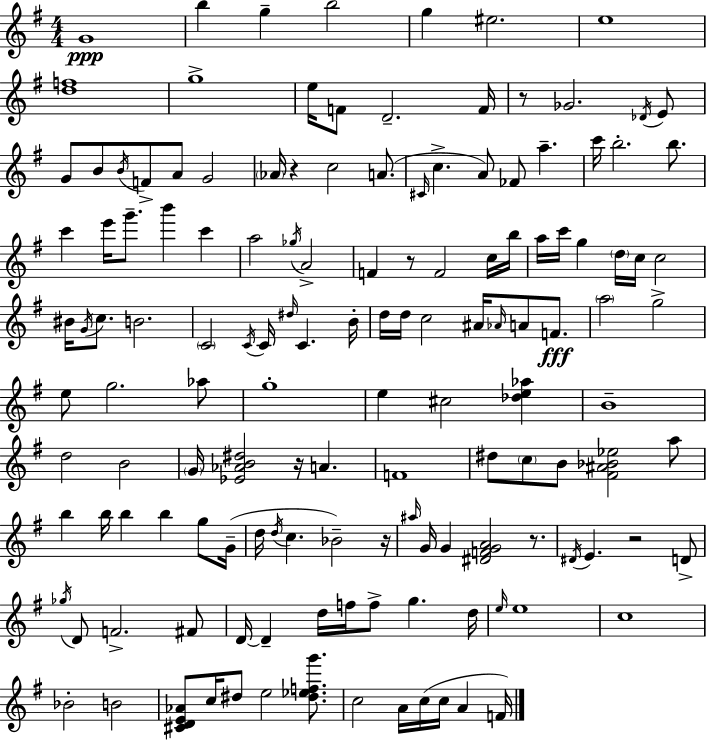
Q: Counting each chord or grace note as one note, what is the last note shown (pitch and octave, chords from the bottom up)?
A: F4